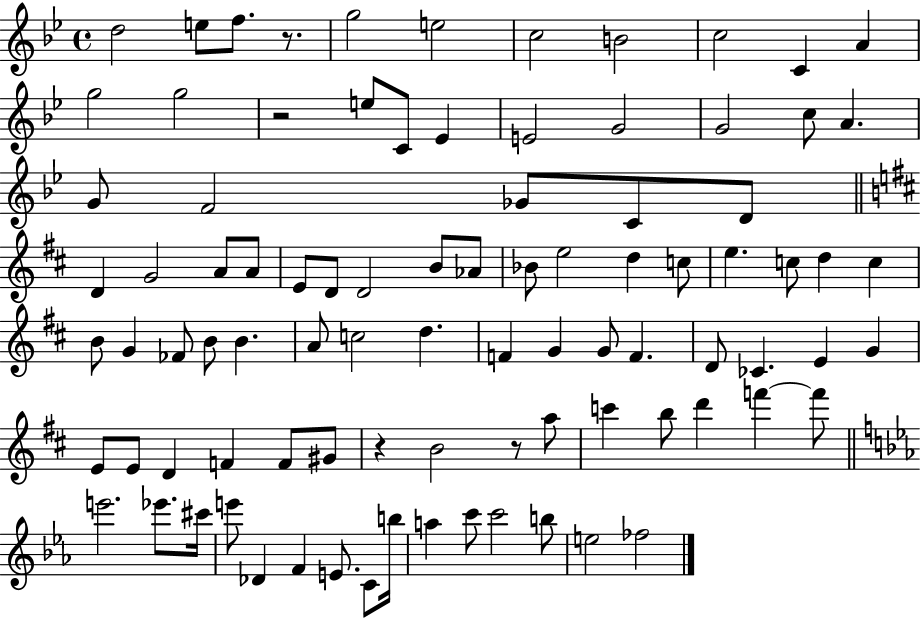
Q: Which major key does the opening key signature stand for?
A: Bb major